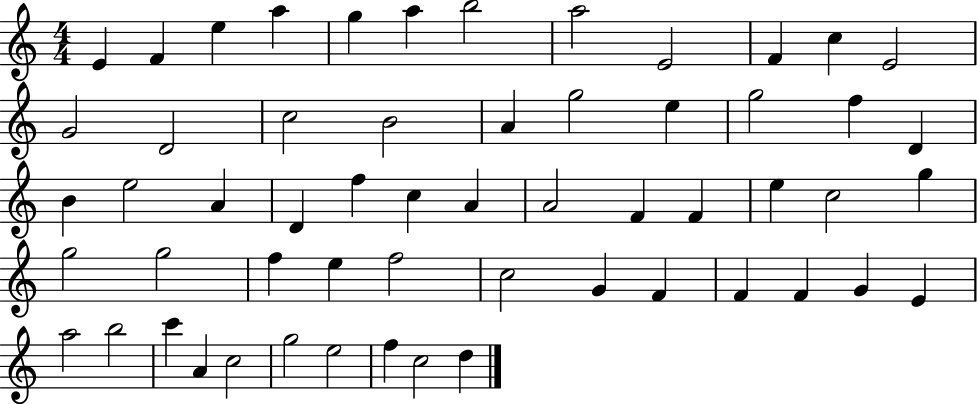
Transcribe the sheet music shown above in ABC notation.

X:1
T:
M:4/4
L:1/8
K:C
E2 F2 e2 a2 | g2 a2 b4 | a4 E4 | F2 c2 E4 |
G4 D4 | c4 B4 | A2 g4 e2 | g4 f2 D2 |
B2 e4 A2 | D2 f2 c2 A2 | A4 F2 F2 | e2 c4 g2 |
g4 g4 | f2 e2 f4 | c4 G2 F2 | F2 F2 G2 E2 |
a4 b4 | c'2 A2 c4 | g4 e4 | f2 c4 d2 |]